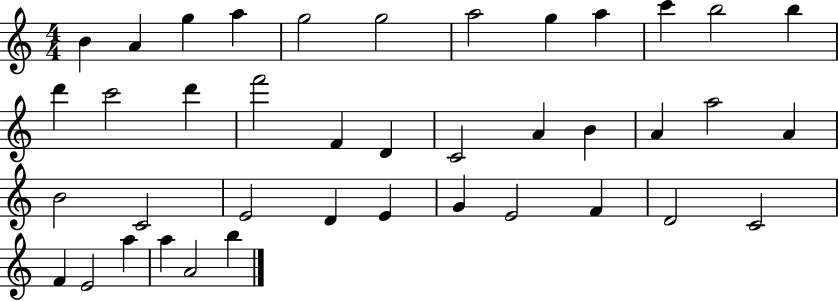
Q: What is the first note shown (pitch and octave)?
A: B4